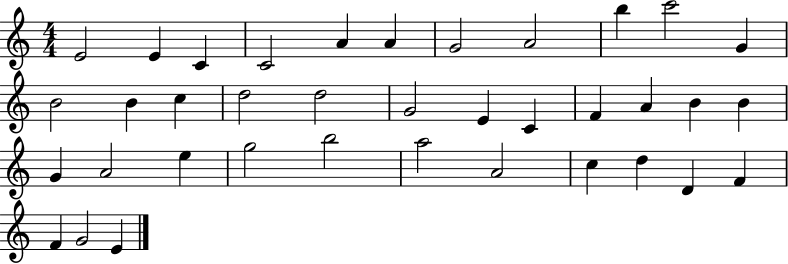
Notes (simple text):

E4/h E4/q C4/q C4/h A4/q A4/q G4/h A4/h B5/q C6/h G4/q B4/h B4/q C5/q D5/h D5/h G4/h E4/q C4/q F4/q A4/q B4/q B4/q G4/q A4/h E5/q G5/h B5/h A5/h A4/h C5/q D5/q D4/q F4/q F4/q G4/h E4/q